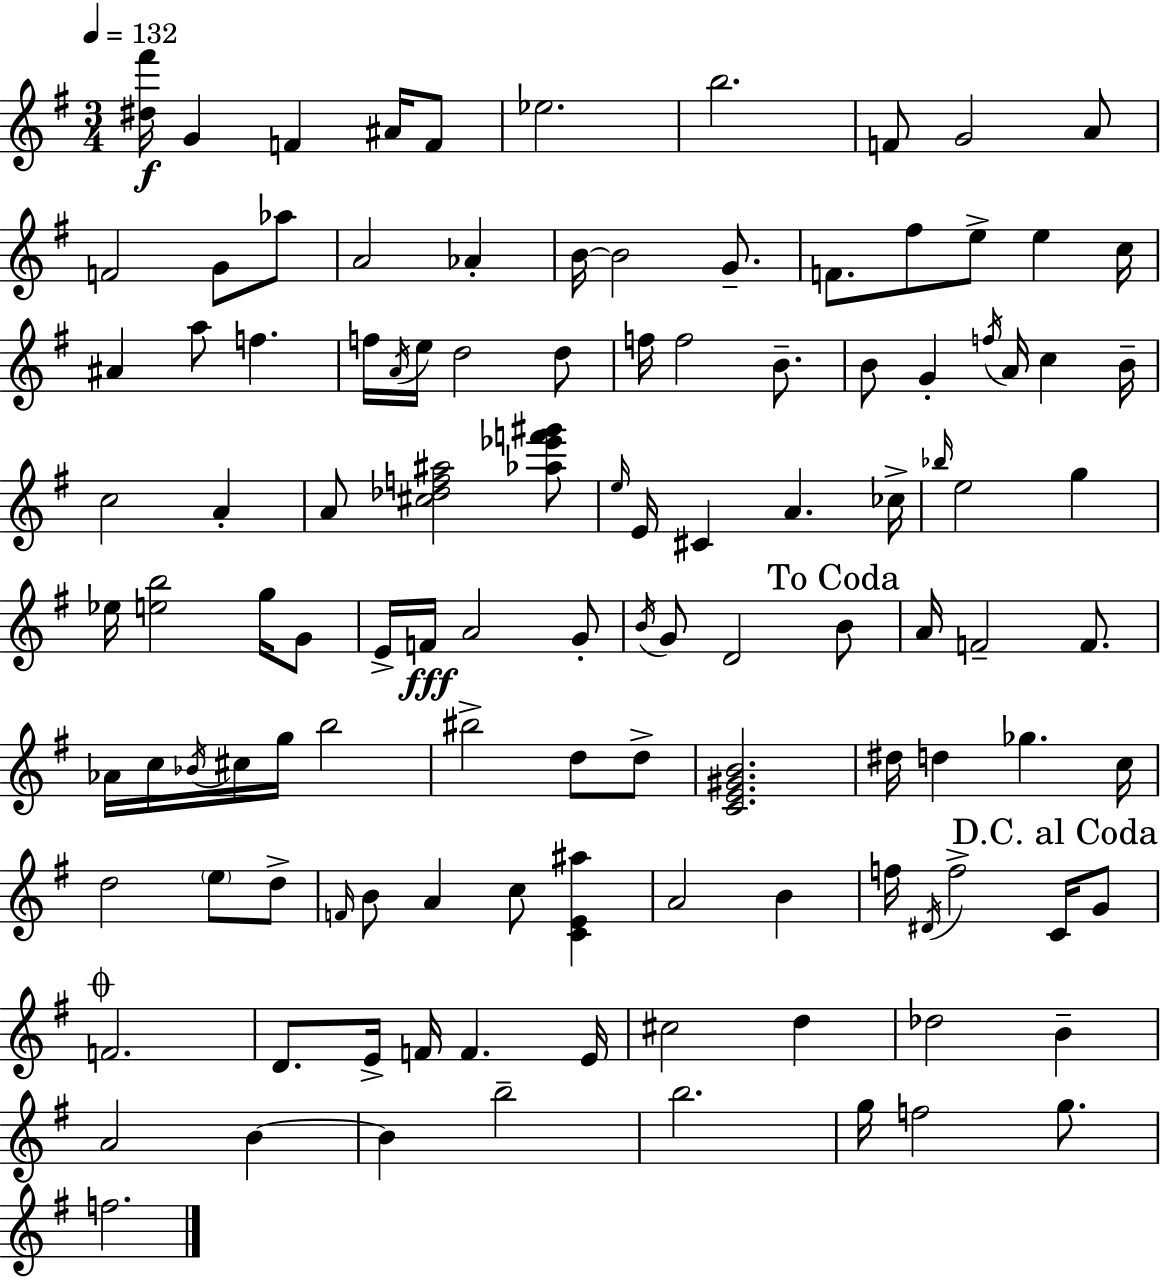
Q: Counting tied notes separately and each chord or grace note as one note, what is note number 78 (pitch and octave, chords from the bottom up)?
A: [C4,E4,G#4,B4]